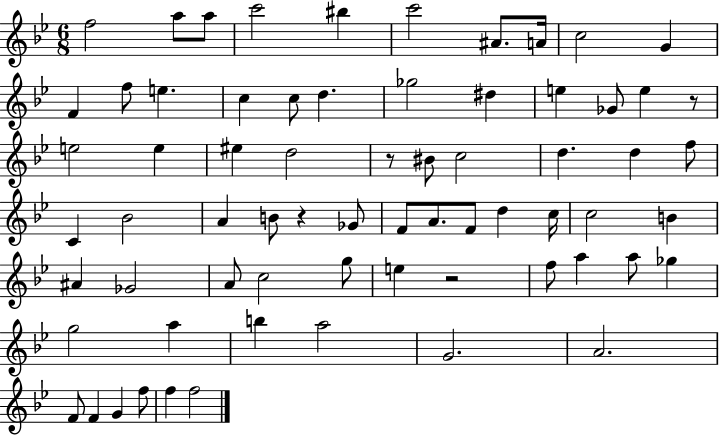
F5/h A5/e A5/e C6/h B#5/q C6/h A#4/e. A4/s C5/h G4/q F4/q F5/e E5/q. C5/q C5/e D5/q. Gb5/h D#5/q E5/q Gb4/e E5/q R/e E5/h E5/q E#5/q D5/h R/e B#4/e C5/h D5/q. D5/q F5/e C4/q Bb4/h A4/q B4/e R/q Gb4/e F4/e A4/e. F4/e D5/q C5/s C5/h B4/q A#4/q Gb4/h A4/e C5/h G5/e E5/q R/h F5/e A5/q A5/e Gb5/q G5/h A5/q B5/q A5/h G4/h. A4/h. F4/e F4/q G4/q F5/e F5/q F5/h